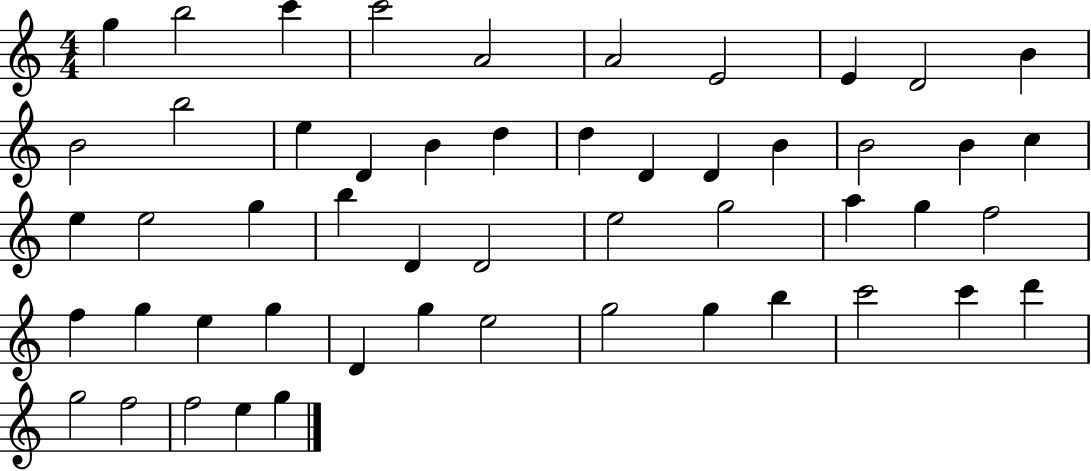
G5/q B5/h C6/q C6/h A4/h A4/h E4/h E4/q D4/h B4/q B4/h B5/h E5/q D4/q B4/q D5/q D5/q D4/q D4/q B4/q B4/h B4/q C5/q E5/q E5/h G5/q B5/q D4/q D4/h E5/h G5/h A5/q G5/q F5/h F5/q G5/q E5/q G5/q D4/q G5/q E5/h G5/h G5/q B5/q C6/h C6/q D6/q G5/h F5/h F5/h E5/q G5/q